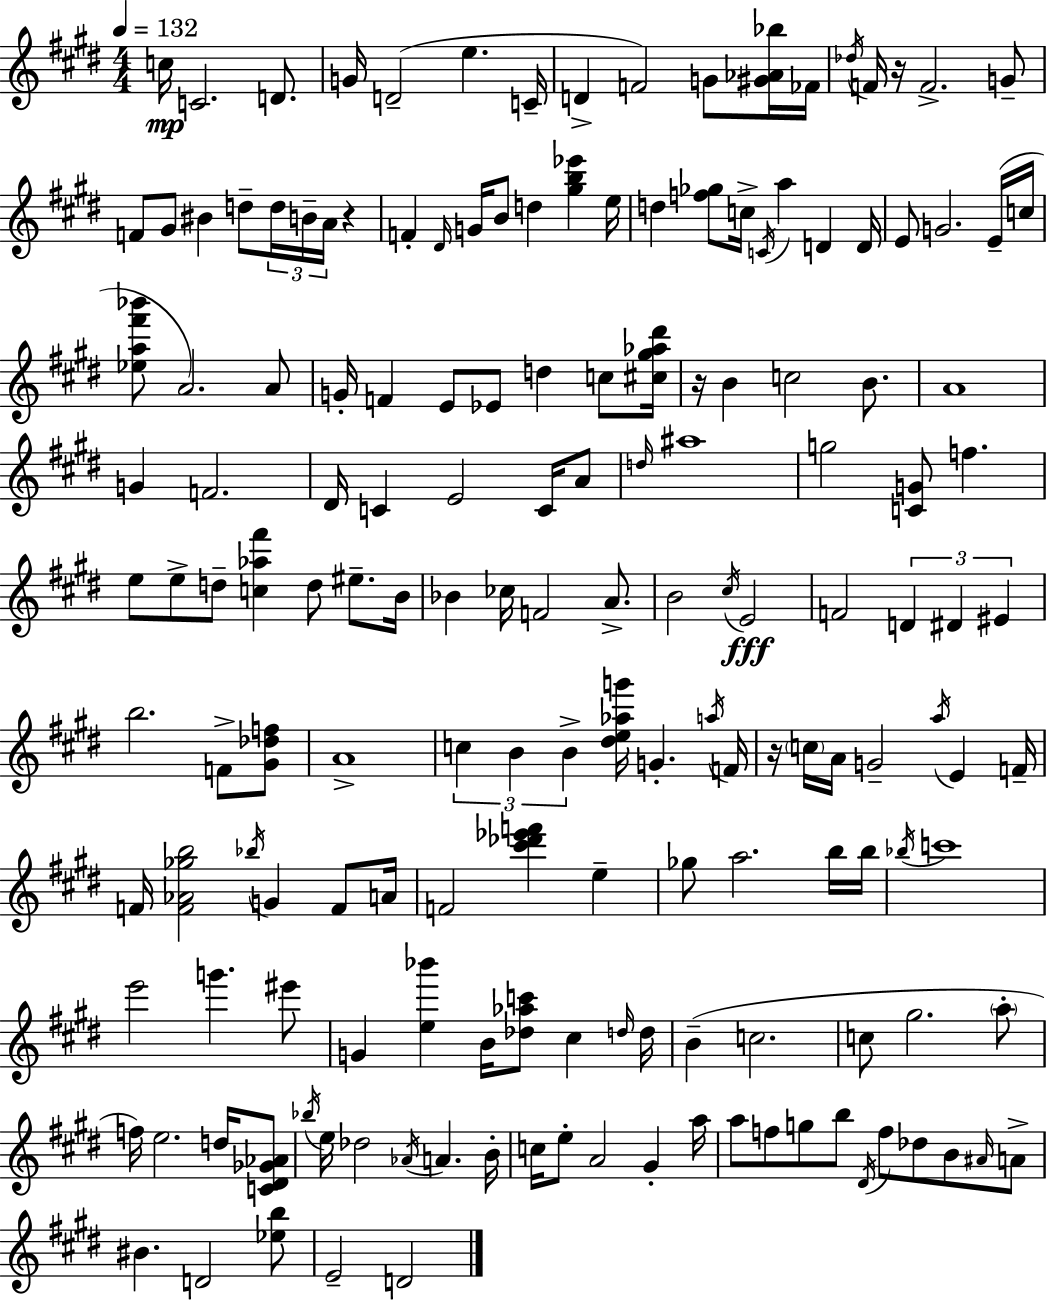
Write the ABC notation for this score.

X:1
T:
M:4/4
L:1/8
Q:1/4=132
K:E
!mp!=c/2 =C6 =D3/2 | =G/2 (!tenuto!=D4 e3 !tenuto!=C/2 | !accent!=D2 =F4) =G [^G_A_b]/2 _F/2 | {/_d/2} =F/2 z/2 !accent!=F6 !tenuto!=G |
=F G ^B2 !tenuto!=d (3=d/2 !tenuto!=B/2 A/2 z2 | .=F2 {D/2} =G/2 B =d2 [^gb_e']2 =e/2 | =d2 [=f_g] !accent!=c/2 {/=C/2} a2 =D2 =D/2 | E =G6 (!tenuto!E/2 =c/2 |
[_eaf'_b'] A6) A | .=G/2 =F2 E _E =d2 =c [^c^g_a^d']/2 | z/2 B2 =c4 B3/2 | A8 |
=G2 =F6 | D/2 =C2 E4 =C/2 A | {=d/2} ^a8 | =g4 [=C=G] =f3 |
e !accent!e !tenuto!=d [=c_af']2 =d !tenuto!^e3/2 B/2 | _B2 _c/2 =F4 !accent!A3/2 | B4 {/c/2} !fff!E4 | =F4 (3=D2 ^D2 ^E2 |
b6 !accent!=F [G_d=f] | !accent!A8 | (3=c2 B2 !accent!B2 [de_a=g']/2 .=G3 {/=a/2} =F/2 | z/2 =c/2 A/2 !tenuto!=G4 {/a/2} E2 !tenuto!=F/2 |
=F/2 [=F_A_gb]4 {/_b/2} =G2 =F =A/2 | =F4 [c'_d'_e'=f']2 !tenuto!=e2 | _g a6 b/2 b/2 | {/_b/2} =c'8 |
e'4 =g'3 ^e' | =G2 [e_b']2 =B/2 [_d_a=c'] ^c2 {=d/2} =d/2 | (!tenuto!B2 =c6 | =c g6 .a |
=f/2) e6 =d/2 [=C^D_G_A] | {/_b/2} e/2 _d4 {/_A/2} =A3 .=B/2 | =c/2 .e A4 .G2 a/2 | a =f =g b {/D/2} =f _d B {^A/2} !accent!=A |
^B3 =D4 [_e=b] | !tenuto!E4 =D4 |]